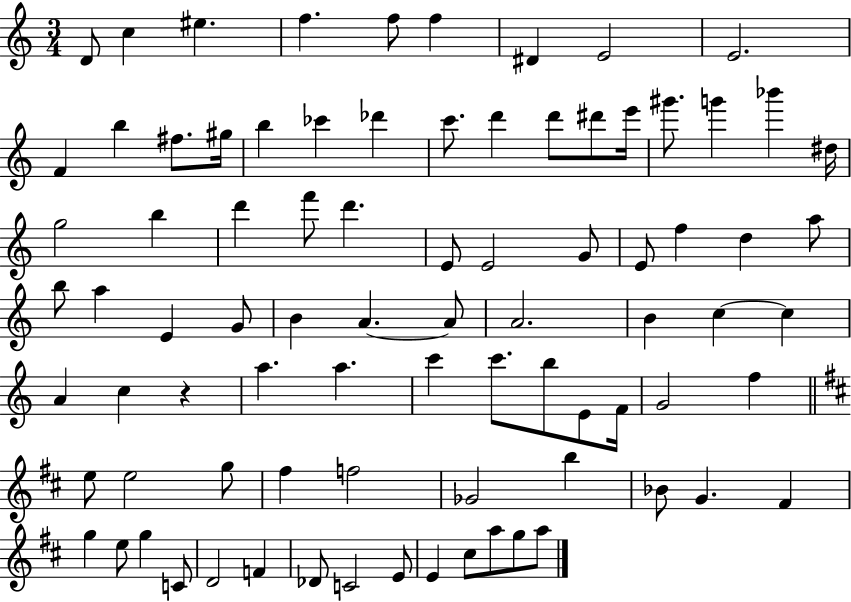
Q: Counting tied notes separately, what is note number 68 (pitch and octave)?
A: G4